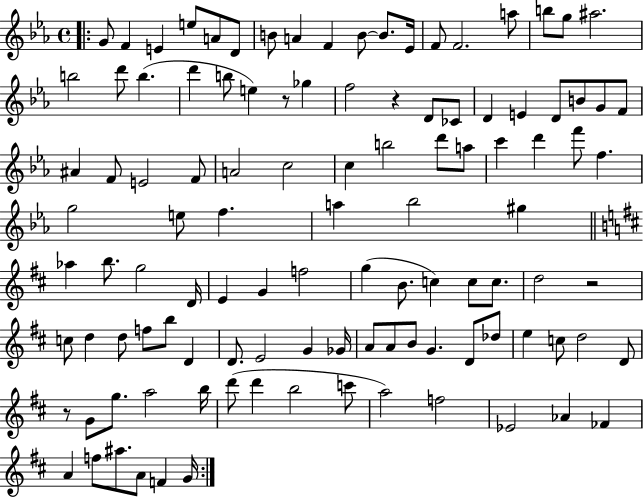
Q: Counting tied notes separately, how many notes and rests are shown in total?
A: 110